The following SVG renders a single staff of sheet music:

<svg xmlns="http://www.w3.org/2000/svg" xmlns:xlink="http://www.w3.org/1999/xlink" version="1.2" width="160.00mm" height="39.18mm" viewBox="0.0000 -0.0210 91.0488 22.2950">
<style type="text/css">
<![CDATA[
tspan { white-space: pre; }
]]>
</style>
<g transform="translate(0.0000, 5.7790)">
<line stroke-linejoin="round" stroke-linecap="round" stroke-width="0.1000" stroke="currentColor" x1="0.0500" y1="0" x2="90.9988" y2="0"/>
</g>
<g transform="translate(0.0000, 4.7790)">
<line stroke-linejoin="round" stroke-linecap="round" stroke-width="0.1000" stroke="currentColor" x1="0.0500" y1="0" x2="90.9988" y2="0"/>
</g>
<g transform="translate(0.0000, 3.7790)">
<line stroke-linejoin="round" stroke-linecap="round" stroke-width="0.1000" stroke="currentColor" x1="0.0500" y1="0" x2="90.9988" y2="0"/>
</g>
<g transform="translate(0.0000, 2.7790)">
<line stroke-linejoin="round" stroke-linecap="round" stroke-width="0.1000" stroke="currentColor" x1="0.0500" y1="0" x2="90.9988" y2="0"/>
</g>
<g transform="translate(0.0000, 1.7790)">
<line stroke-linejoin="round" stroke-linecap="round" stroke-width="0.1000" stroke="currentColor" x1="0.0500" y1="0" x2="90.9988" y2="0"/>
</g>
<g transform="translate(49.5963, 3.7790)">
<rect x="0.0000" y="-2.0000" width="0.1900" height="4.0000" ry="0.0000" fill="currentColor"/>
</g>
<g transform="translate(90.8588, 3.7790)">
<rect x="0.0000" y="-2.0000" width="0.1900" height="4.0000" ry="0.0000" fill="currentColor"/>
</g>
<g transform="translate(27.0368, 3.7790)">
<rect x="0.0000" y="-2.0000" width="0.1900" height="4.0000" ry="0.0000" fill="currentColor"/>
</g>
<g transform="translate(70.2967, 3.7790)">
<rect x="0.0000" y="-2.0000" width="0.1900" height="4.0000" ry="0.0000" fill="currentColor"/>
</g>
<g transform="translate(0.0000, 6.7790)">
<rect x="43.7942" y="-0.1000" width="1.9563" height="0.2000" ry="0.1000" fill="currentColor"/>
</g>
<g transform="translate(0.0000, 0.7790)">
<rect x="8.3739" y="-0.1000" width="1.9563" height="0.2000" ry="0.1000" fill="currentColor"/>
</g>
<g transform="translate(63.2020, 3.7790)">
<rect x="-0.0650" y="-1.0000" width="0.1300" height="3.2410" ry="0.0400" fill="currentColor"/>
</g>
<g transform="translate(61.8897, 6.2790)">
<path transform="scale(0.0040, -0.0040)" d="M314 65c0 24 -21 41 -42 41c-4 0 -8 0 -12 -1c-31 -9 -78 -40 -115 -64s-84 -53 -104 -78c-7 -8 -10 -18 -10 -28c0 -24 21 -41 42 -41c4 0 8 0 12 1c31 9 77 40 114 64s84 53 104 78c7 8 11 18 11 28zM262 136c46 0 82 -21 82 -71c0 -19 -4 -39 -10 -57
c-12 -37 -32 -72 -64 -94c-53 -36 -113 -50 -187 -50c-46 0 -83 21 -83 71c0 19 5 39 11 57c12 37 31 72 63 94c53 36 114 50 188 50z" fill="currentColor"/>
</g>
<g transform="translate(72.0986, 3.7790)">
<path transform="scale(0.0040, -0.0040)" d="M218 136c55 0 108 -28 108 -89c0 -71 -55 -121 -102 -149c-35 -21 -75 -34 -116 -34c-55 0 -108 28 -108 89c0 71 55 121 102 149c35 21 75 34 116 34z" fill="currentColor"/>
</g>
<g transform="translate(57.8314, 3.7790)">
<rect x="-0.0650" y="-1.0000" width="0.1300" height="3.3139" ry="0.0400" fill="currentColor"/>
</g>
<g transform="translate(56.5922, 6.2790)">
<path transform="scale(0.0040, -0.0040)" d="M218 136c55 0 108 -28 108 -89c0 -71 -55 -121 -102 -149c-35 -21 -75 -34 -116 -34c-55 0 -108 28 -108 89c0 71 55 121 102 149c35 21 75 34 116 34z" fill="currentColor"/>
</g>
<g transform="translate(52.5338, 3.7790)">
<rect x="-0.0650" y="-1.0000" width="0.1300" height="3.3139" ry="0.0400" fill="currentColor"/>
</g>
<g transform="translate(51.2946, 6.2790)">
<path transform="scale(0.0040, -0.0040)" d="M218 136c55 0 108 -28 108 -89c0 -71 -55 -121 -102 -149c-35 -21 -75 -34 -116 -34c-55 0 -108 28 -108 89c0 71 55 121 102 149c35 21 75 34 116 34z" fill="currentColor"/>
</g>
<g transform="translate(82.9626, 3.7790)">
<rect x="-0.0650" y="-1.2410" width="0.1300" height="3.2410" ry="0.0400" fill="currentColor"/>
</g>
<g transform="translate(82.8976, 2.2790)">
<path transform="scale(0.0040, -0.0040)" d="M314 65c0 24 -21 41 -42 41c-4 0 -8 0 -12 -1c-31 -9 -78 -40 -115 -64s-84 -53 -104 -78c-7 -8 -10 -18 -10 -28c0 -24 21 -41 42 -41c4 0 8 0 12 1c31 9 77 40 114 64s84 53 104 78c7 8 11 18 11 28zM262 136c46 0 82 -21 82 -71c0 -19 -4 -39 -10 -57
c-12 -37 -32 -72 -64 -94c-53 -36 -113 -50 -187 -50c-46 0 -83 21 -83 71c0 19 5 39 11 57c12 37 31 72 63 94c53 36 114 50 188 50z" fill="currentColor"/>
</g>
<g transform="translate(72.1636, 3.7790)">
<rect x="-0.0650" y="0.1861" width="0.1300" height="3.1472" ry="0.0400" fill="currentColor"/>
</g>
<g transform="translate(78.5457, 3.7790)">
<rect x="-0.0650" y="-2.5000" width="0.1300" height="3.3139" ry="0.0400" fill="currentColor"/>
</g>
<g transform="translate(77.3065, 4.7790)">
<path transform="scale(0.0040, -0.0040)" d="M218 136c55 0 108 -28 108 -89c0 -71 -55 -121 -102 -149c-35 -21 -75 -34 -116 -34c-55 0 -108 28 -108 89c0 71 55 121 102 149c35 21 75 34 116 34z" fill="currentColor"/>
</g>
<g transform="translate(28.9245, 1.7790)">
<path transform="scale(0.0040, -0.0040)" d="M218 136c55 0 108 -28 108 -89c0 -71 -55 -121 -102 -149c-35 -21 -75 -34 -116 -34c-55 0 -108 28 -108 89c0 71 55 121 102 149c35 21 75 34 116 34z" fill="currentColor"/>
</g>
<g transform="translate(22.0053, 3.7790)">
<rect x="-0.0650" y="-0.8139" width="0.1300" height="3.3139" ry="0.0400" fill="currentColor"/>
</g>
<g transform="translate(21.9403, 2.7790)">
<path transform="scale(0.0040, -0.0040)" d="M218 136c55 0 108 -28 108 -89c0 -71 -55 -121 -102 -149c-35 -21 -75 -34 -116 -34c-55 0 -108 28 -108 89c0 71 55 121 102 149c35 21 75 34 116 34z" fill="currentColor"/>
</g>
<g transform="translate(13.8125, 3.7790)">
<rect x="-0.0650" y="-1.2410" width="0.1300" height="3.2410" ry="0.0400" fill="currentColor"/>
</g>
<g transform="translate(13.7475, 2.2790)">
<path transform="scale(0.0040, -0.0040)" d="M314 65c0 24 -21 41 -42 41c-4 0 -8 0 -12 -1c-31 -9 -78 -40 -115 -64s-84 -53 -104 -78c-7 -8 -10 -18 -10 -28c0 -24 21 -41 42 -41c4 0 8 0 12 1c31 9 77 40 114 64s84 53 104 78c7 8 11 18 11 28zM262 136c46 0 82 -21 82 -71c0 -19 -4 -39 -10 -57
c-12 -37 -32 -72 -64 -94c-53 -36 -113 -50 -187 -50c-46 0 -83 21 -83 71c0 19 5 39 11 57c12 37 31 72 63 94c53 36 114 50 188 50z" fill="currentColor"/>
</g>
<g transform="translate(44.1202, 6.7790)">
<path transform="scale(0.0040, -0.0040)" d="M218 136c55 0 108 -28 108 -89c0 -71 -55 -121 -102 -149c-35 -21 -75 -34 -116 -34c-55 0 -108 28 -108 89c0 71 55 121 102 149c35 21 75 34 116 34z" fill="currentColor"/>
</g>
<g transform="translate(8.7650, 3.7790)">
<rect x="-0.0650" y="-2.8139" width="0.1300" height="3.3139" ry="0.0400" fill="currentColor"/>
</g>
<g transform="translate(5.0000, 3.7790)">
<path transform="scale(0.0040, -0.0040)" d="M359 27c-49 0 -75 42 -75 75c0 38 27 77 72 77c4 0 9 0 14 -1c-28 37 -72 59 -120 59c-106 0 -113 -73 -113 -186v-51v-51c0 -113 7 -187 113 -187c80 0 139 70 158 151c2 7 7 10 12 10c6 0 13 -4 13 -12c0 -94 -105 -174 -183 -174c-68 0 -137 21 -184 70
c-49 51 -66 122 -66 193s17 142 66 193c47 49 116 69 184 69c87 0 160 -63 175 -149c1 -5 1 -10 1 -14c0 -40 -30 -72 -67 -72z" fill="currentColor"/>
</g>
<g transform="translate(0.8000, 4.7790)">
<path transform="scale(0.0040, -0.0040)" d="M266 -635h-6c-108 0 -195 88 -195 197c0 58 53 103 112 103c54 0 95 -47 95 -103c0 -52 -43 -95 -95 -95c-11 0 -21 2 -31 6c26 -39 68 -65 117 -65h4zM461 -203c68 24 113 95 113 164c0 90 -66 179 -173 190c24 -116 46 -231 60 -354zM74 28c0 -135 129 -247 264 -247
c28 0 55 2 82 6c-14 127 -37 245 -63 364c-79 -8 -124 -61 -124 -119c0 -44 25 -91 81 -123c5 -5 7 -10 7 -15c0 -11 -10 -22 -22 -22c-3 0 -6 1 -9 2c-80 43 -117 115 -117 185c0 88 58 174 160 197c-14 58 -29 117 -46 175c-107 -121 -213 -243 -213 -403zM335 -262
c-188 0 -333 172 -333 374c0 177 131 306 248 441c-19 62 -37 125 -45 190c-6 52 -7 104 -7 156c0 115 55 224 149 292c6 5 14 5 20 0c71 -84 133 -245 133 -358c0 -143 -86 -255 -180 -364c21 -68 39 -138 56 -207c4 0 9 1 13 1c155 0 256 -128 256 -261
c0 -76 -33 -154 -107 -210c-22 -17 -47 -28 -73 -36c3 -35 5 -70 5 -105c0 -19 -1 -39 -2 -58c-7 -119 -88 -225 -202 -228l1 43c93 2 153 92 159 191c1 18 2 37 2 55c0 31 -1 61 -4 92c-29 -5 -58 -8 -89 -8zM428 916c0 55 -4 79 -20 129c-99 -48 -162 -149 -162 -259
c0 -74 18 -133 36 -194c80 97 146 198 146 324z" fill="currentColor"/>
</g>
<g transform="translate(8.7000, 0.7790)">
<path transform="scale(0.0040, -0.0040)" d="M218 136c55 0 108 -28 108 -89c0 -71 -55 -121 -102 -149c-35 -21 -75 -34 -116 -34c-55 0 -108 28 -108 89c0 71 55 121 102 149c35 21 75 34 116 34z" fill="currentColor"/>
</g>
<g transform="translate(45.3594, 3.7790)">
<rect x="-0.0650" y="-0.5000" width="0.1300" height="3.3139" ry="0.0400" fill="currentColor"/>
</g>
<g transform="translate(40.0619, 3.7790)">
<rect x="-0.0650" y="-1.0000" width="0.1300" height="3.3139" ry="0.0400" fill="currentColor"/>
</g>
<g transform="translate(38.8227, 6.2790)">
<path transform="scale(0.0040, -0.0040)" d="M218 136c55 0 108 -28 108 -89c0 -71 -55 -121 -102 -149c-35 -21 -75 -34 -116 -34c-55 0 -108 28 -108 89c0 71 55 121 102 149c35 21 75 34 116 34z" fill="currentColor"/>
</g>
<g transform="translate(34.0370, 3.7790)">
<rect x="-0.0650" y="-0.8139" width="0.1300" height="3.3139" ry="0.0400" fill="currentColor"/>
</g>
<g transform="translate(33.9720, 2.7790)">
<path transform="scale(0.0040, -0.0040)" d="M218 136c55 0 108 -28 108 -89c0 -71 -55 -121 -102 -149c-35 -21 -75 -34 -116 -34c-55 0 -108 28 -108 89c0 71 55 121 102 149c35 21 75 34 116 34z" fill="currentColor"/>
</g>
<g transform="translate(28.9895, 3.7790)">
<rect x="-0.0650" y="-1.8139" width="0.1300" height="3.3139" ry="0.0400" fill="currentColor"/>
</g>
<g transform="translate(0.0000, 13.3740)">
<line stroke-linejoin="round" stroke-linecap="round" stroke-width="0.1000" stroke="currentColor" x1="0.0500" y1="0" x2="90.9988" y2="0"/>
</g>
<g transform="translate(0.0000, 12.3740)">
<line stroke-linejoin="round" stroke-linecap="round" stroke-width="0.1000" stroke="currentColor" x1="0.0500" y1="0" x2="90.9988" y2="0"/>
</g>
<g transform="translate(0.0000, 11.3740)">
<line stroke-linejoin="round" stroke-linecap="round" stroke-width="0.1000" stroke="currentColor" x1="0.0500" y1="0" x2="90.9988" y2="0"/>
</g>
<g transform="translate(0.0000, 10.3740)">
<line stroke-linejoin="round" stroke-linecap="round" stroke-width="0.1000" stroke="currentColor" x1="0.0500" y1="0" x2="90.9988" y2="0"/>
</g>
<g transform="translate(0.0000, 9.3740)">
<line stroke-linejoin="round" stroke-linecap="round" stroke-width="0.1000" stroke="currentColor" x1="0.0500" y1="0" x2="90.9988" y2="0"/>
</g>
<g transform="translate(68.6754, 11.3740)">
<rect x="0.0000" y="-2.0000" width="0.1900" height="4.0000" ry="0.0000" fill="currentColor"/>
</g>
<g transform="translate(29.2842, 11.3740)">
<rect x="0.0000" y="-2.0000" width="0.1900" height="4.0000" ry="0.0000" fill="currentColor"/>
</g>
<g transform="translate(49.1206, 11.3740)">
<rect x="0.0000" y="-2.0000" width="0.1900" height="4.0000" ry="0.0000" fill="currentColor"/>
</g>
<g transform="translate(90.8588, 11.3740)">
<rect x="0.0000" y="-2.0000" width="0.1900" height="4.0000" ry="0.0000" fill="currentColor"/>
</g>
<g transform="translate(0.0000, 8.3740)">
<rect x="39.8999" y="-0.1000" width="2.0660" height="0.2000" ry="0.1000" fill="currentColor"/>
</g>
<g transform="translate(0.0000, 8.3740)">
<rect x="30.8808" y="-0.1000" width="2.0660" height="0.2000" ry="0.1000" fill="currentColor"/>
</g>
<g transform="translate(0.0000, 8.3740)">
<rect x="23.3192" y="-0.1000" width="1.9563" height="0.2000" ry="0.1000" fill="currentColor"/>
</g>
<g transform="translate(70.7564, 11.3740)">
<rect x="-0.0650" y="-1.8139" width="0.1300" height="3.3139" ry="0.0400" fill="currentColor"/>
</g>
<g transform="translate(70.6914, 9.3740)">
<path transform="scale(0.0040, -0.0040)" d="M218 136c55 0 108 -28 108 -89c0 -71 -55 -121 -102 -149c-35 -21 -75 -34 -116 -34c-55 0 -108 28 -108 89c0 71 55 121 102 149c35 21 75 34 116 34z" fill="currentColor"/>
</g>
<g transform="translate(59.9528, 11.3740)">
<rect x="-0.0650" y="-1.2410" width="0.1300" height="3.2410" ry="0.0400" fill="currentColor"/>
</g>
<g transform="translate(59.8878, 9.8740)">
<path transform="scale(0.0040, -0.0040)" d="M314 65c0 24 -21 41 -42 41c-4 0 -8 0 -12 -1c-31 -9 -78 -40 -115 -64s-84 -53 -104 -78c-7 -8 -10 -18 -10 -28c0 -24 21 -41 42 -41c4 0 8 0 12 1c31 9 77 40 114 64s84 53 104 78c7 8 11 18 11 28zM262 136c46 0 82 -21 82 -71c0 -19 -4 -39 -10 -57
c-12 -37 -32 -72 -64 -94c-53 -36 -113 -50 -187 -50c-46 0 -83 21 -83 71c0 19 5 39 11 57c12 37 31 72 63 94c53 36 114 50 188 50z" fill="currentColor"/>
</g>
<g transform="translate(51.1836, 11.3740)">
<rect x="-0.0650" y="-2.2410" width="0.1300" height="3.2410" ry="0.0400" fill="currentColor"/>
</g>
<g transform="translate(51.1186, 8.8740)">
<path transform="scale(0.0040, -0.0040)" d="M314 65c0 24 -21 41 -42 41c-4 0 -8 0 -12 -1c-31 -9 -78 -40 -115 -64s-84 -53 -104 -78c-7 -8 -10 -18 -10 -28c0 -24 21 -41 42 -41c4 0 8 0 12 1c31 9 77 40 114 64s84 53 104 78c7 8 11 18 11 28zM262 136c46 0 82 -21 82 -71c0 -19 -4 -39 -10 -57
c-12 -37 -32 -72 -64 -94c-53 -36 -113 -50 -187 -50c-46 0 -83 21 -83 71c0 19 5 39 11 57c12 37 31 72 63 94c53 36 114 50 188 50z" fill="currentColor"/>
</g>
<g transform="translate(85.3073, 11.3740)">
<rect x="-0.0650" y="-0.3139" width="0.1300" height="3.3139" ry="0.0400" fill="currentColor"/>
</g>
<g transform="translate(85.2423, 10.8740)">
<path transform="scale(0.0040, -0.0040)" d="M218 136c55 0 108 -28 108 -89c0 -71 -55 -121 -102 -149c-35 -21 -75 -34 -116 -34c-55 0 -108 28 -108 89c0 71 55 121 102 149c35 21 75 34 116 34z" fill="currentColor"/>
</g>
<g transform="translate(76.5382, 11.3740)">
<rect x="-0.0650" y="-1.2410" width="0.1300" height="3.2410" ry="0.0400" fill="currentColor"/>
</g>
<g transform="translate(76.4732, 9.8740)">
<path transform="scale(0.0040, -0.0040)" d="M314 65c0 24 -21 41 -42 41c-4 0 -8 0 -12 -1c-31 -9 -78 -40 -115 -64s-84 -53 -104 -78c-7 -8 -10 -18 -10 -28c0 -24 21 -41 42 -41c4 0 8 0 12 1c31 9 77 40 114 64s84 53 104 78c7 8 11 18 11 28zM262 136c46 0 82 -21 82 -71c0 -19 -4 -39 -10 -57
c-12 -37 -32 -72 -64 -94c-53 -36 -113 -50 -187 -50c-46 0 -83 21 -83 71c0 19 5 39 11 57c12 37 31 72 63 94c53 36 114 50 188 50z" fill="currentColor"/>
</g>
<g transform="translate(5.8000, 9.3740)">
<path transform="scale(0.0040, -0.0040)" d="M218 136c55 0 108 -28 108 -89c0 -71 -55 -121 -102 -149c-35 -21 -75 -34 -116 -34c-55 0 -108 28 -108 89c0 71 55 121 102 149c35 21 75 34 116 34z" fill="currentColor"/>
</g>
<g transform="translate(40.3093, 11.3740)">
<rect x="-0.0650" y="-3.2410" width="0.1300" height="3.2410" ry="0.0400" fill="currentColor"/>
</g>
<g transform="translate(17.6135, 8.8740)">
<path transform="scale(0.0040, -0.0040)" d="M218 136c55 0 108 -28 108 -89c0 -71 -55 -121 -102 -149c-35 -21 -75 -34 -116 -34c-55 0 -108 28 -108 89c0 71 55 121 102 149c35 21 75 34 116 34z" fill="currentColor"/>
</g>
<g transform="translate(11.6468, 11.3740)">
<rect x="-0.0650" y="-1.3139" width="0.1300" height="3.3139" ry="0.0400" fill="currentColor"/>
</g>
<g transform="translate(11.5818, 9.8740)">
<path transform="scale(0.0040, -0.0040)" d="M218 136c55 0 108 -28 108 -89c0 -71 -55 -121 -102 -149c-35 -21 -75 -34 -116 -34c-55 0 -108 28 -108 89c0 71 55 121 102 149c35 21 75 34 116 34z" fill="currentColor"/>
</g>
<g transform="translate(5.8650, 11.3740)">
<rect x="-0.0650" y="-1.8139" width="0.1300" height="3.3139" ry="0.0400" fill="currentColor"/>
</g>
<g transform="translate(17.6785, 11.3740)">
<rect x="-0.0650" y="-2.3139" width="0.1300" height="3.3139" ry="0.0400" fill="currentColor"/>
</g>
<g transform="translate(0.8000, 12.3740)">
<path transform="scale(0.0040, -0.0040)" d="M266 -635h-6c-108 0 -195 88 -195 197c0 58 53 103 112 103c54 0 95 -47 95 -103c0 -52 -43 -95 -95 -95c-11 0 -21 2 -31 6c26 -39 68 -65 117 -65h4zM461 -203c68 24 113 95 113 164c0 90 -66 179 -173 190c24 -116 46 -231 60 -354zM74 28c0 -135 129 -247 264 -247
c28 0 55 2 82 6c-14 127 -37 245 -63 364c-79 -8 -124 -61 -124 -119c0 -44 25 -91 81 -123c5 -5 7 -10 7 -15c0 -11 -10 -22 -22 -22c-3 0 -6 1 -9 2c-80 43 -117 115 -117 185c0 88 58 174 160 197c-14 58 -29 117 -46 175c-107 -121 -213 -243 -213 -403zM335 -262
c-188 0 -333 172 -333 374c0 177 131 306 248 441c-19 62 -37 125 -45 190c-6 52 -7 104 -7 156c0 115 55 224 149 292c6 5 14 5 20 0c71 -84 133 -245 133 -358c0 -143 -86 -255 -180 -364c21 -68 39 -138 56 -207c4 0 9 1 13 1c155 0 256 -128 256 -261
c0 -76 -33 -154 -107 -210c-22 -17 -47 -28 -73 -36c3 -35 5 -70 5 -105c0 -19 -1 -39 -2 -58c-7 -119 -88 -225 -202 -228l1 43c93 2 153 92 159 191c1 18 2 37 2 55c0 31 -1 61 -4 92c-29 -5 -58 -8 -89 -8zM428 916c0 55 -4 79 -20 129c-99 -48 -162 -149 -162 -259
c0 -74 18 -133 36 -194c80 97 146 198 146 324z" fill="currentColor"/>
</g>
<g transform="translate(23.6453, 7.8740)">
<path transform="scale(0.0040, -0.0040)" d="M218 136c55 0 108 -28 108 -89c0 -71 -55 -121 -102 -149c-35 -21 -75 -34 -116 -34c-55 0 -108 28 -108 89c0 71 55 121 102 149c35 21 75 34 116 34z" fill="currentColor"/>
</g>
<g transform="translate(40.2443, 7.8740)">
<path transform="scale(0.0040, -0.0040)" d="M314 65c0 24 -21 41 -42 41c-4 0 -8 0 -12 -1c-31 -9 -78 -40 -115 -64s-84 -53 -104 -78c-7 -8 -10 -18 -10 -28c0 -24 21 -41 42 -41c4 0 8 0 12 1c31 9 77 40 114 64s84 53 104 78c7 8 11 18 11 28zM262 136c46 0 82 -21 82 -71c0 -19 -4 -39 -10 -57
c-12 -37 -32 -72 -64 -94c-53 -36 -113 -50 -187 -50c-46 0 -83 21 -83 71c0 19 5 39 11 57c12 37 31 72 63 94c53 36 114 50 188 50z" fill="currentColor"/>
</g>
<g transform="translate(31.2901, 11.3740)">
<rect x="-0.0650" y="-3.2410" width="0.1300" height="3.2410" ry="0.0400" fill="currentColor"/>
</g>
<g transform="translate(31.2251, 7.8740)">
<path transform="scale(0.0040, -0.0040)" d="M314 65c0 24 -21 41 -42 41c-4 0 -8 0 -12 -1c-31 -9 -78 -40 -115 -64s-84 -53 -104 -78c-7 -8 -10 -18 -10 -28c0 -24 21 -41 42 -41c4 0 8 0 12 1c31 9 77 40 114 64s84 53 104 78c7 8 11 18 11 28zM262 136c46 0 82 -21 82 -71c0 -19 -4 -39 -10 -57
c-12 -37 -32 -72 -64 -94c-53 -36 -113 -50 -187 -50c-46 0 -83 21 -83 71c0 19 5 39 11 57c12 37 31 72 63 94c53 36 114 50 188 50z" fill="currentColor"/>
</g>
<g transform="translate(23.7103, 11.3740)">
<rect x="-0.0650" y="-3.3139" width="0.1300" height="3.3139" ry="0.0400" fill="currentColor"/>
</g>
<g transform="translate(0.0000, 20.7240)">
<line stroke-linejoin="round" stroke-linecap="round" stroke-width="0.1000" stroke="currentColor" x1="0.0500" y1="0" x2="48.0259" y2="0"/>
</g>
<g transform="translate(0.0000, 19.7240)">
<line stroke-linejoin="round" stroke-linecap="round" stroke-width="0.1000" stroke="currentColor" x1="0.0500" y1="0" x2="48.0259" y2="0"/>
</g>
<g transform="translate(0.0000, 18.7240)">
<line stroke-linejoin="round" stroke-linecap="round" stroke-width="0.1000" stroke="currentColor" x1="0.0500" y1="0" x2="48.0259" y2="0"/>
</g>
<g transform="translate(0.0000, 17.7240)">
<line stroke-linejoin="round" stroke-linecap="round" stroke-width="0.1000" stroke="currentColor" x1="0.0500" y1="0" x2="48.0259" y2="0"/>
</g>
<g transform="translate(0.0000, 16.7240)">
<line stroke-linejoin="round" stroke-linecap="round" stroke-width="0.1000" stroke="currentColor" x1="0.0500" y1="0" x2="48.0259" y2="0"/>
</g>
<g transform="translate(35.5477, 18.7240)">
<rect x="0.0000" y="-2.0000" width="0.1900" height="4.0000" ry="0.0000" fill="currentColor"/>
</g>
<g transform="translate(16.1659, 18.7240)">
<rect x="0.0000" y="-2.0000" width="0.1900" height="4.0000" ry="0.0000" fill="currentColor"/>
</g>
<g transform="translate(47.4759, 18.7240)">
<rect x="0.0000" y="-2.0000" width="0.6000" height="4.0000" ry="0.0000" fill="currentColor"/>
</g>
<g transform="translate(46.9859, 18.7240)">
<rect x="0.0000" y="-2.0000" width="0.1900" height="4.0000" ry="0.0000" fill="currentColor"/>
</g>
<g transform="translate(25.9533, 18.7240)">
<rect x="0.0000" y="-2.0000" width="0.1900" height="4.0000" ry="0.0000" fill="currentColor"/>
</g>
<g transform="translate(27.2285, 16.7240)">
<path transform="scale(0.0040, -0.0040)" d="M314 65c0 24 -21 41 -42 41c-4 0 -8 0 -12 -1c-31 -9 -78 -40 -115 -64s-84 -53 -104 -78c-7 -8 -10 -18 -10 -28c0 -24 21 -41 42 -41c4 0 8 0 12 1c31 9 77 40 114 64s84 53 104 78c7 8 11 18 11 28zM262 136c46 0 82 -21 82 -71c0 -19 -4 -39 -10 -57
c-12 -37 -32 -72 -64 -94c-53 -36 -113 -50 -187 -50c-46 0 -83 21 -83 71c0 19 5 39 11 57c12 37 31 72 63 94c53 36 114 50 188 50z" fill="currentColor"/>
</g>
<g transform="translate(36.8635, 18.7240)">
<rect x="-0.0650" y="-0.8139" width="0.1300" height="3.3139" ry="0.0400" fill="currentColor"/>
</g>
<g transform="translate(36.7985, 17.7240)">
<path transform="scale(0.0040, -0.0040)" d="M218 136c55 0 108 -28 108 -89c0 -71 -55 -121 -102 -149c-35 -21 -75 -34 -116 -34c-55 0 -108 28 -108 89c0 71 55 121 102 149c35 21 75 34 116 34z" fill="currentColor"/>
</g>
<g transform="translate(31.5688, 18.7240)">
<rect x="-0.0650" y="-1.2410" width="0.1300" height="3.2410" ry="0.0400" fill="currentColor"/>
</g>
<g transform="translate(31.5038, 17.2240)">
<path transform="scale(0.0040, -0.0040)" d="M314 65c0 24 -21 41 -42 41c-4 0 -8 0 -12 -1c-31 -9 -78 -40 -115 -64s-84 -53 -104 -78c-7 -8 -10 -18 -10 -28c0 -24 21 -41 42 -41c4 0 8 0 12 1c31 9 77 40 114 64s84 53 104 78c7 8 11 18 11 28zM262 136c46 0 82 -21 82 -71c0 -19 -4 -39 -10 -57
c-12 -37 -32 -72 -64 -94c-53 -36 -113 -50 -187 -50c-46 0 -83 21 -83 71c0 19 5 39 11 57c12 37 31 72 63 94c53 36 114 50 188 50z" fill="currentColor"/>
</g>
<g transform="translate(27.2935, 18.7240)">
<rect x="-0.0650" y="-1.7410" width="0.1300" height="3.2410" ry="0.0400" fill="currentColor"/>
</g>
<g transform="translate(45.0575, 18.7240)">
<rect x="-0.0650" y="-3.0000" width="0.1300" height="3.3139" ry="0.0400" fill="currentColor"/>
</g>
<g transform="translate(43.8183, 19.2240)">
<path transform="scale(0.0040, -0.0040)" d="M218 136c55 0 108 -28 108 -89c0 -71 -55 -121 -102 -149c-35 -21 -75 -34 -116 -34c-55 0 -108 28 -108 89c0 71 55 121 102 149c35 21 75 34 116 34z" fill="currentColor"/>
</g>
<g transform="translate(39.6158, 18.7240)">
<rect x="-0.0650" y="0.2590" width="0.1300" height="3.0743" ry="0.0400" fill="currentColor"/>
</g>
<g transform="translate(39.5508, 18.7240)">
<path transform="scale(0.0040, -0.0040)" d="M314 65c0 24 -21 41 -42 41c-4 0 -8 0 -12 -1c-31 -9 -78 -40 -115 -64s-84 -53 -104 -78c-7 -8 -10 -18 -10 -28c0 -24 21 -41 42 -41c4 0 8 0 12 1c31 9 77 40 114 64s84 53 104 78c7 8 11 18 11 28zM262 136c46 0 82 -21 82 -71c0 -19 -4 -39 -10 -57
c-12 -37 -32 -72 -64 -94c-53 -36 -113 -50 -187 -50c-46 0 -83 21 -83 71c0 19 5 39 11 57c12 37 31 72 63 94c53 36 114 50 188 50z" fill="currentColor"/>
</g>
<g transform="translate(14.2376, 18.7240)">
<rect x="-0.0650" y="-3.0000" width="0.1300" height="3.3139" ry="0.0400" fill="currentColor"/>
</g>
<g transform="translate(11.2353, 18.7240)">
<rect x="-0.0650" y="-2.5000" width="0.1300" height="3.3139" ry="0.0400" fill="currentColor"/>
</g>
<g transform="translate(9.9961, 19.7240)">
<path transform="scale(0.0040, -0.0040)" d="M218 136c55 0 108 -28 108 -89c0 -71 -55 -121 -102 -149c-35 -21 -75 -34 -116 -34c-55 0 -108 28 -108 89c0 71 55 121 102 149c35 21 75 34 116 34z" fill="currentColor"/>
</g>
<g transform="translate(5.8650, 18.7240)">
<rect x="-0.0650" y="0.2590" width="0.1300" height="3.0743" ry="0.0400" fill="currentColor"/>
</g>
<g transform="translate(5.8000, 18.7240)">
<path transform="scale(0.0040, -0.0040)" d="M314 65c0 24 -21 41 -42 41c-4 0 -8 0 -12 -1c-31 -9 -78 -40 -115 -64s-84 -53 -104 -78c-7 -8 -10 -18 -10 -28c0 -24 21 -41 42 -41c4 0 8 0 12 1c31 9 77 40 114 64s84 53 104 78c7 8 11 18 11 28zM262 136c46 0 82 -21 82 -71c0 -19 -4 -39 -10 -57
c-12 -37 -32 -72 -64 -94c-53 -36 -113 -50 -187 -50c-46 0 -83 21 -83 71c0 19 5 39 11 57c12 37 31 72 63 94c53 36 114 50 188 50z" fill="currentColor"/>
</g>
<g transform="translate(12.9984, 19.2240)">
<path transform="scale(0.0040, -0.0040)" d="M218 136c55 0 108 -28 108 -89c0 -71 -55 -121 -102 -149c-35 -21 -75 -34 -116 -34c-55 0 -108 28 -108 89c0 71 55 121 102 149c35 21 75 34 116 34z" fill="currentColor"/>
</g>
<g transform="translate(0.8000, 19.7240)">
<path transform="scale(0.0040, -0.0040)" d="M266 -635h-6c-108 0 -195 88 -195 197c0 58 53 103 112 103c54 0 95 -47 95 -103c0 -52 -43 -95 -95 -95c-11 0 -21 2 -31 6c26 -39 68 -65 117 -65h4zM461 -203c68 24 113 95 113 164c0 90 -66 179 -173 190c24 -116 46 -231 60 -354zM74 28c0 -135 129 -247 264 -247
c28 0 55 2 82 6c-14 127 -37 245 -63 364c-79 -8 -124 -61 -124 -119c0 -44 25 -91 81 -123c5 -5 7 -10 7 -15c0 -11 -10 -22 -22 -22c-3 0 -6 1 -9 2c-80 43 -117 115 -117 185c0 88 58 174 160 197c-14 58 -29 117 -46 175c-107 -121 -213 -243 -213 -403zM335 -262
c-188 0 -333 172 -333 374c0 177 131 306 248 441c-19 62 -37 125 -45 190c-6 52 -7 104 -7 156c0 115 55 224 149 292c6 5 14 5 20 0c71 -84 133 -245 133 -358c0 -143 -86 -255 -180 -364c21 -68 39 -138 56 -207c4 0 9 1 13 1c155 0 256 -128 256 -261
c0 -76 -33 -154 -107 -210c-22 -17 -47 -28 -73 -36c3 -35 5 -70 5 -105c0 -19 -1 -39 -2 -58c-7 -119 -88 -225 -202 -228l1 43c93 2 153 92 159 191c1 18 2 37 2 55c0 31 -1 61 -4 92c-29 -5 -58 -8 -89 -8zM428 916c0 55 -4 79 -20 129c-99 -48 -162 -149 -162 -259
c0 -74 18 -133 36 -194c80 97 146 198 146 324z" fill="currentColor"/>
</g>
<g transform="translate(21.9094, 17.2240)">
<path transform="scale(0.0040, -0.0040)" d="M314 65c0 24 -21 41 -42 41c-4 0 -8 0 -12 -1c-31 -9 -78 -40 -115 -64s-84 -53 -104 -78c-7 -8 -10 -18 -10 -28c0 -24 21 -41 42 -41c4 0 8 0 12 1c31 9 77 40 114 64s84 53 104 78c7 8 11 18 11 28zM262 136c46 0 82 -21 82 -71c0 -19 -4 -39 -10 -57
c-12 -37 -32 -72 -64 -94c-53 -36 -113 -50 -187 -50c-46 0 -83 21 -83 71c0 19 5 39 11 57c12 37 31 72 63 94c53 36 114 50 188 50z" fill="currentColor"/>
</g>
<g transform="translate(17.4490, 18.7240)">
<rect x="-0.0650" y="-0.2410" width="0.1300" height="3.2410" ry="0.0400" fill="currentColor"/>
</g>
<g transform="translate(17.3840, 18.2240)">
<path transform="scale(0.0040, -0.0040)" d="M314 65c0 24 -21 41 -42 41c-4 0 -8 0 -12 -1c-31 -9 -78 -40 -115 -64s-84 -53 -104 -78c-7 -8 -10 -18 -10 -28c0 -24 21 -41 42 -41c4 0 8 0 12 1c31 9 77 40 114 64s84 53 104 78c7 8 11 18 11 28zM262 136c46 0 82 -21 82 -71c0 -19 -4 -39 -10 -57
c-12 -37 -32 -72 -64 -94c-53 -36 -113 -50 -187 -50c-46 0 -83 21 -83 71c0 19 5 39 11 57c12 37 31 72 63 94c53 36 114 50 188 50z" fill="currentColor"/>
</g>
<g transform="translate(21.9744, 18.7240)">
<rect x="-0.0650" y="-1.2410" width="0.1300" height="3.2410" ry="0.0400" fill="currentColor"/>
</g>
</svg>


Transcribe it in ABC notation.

X:1
T:
M:C
L:1/8
K:C
a2 e4 d2 | f2 d2 D2 C2 | D2 D2 D4 | B2 G2 e4 |
f2 e2 g2 b2 | b4 b4 | g4 e4 | f2 e4 c2 |
B4 G2 A2 | c4 e4 | f4 e4 | d2 B4 A2 |]